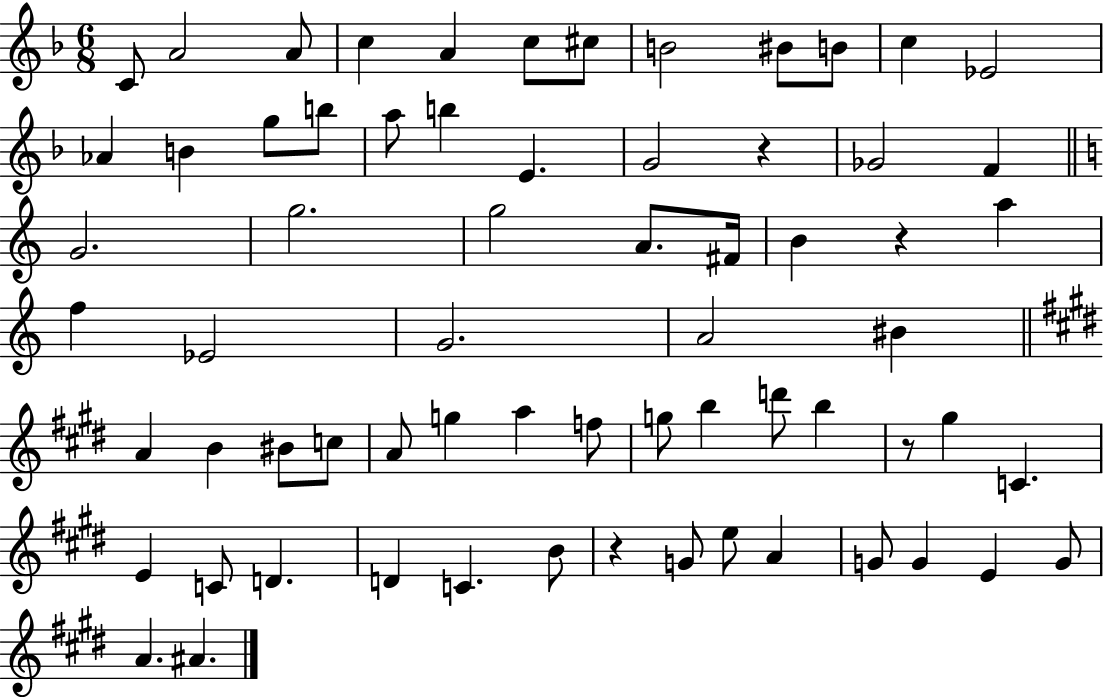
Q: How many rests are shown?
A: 4